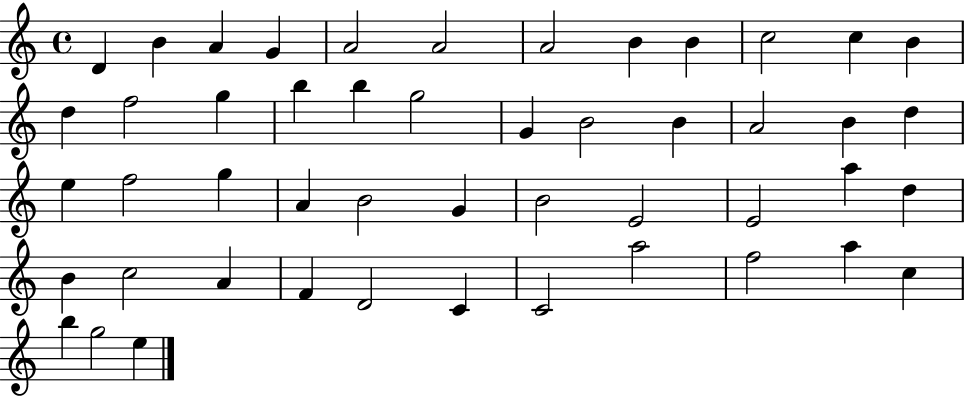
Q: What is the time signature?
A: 4/4